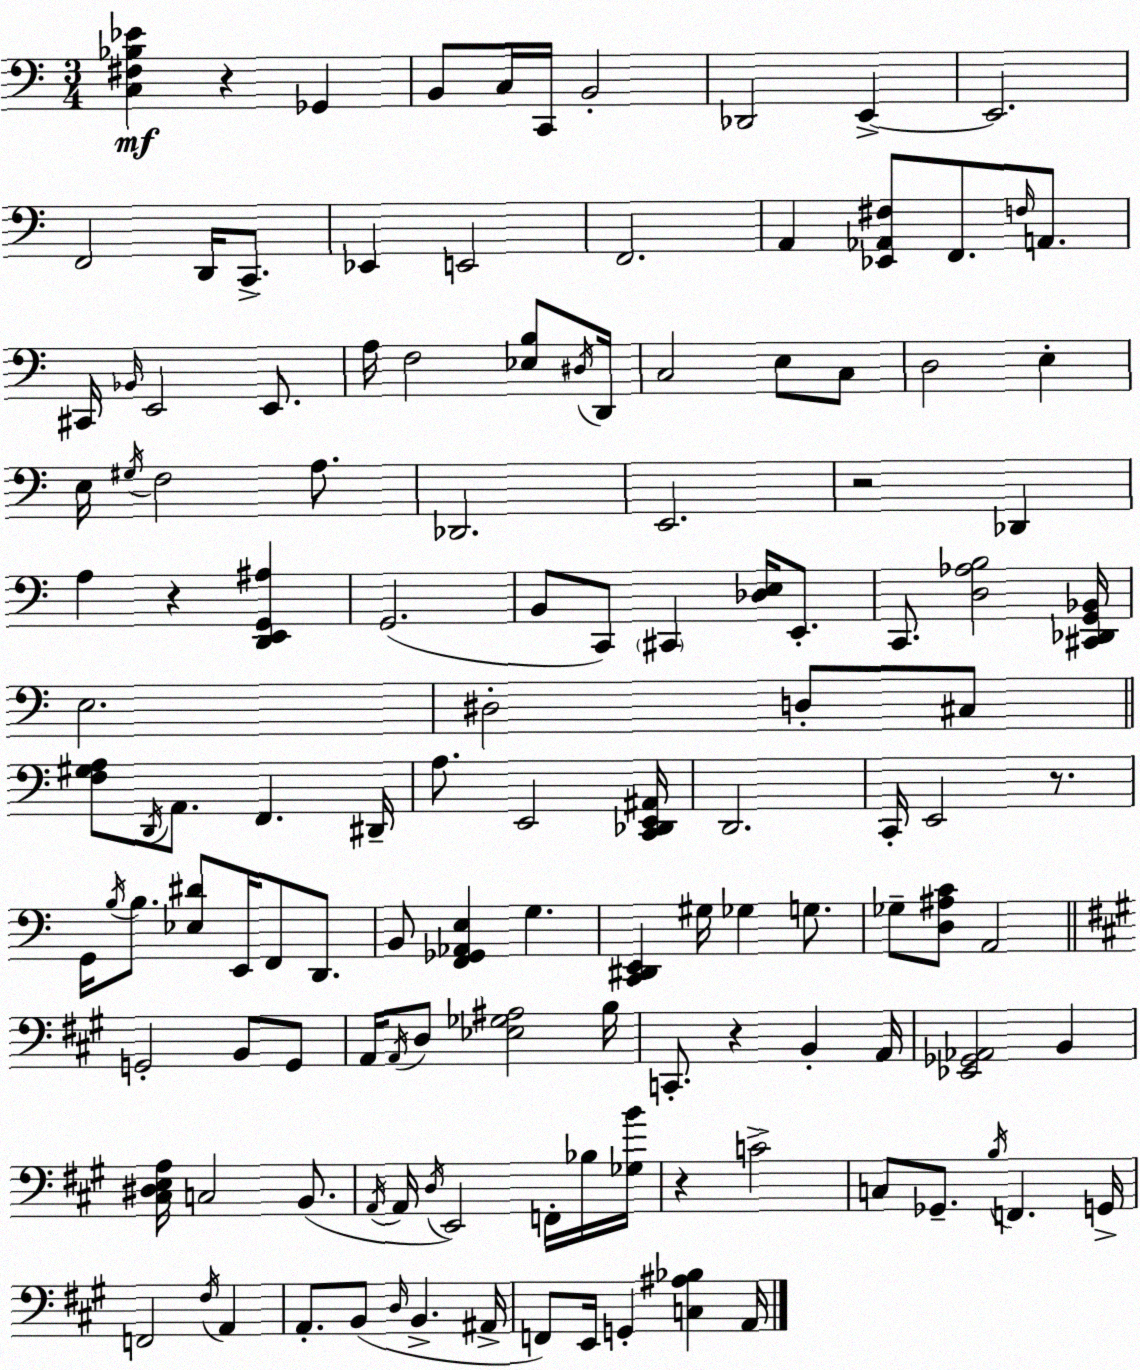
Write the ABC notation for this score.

X:1
T:
M:3/4
L:1/8
K:C clef=bass
!mf![C,^F,_B,_E]2 z2 _G,,2 | B,, C,/2 C,,/2 .B,,4 | _D,,4 !accent!E,,2- | E,,6 |
F,,4 D,,/2 !accent!C,,3/2 | _E,,2 =E,,4 | F,,6 | A,,2 [_E,,_A,,^F,] =F,,3/2 {=F,/2} =A,,3/2 |
^C,,/2 {_B,,/2} E,,4 E,,3/2 | A,/2 F,4 [_E,B,] {/^D,/2} =D,,/2 | C,4 E, C, | D,4 .E,2 |
E,/2 {/^G,/2} F,4 A,3/2 | _D,,6 | E,,6 | z4 _D,,2 |
A,2 z2 [D,,E,,G,,^A,]2 | (G,,6 | B,, C,,) ^C,,2 [_D,E,]/2 .E,,3/2 | C,,3/2 [D,_A,B,]4 [^C,,_D,,G,,_B,,]/2 |
E,6 | .^D,4 .=D, ^C, ||
K:C clef=bass
[F,^G,A,] {/D,,/2} A,,3/2 F,,3 !tenuto!^D,,/2 | A,3/2 E,,4 [C,,_D,,E,,^A,,]/2 | D,,6 | .C,,/2 E,,4 z3/2 |
G,,/2 {/B,/2} B,3/2 [_E,^D] =E,,/2 F,, =D,,3/2 | B,, [F,,_G,,_A,,E,]2 =G,3 | [C,,^D,,E,,]2 ^G,/2 _G,2 =G,3/2 | !tenuto!_G, [D,^A,C] =A,,4 ||
K:A clef=bass
.=G,,4 B,, =G,, | A,,/2 {/A,,/2} D, [_E,_G,^A,]4 B,/2 | .=C,,3/2 z2 .B,,2 A,,/2 | [_E,,_G,,_A,,]4 B,,2 |
[C,^D,E,A,]/2 =C,4 (B,,3/2 | {/A,,/2} A,,/2 {/D,/2} E,,4) .=F,,/2 _B,/2 [_G,=B]/2 | z2 !accent!=C4 | =C, !tenuto!_G,,3/2 {/B,/2} =F,,3 !accent!=G,,/2 |
=F,,4 {/^F,/2} A,,2 | .A,,3/2 (B,, {D,/2} !accent!B,,3 !accent!^A,,/2 | =F,,) E,,/2 .=G,,2 [=C,^A,_B,]2 =A,,/2 |]